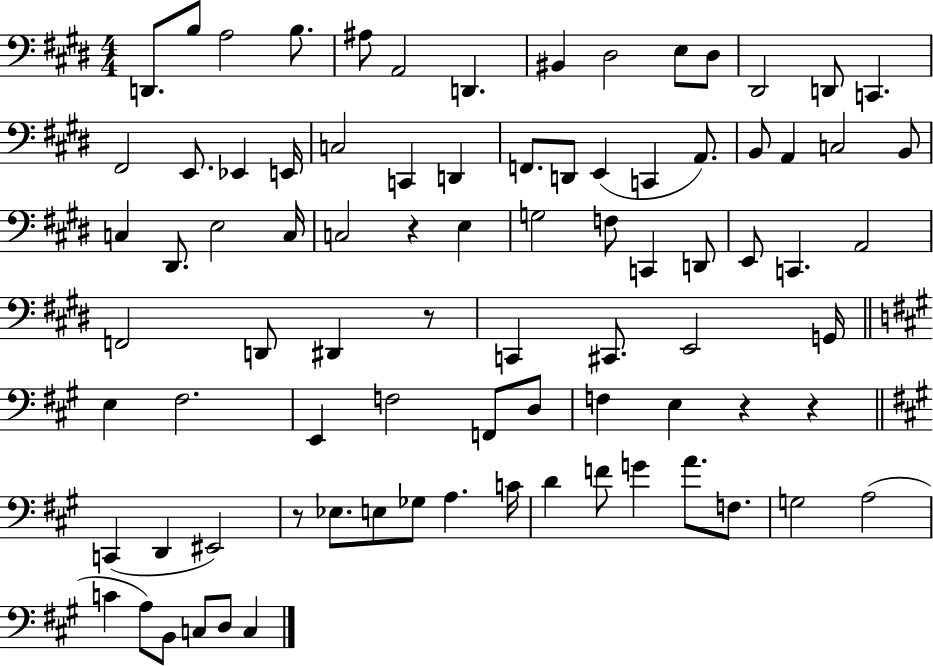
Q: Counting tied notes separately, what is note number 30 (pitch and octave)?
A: B2